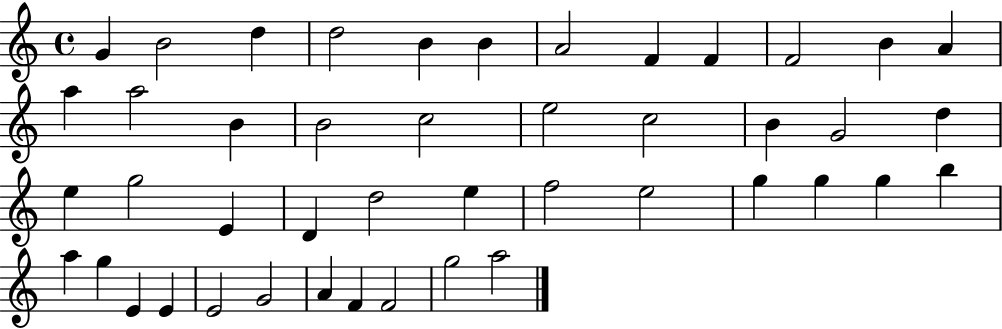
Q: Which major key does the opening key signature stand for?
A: C major